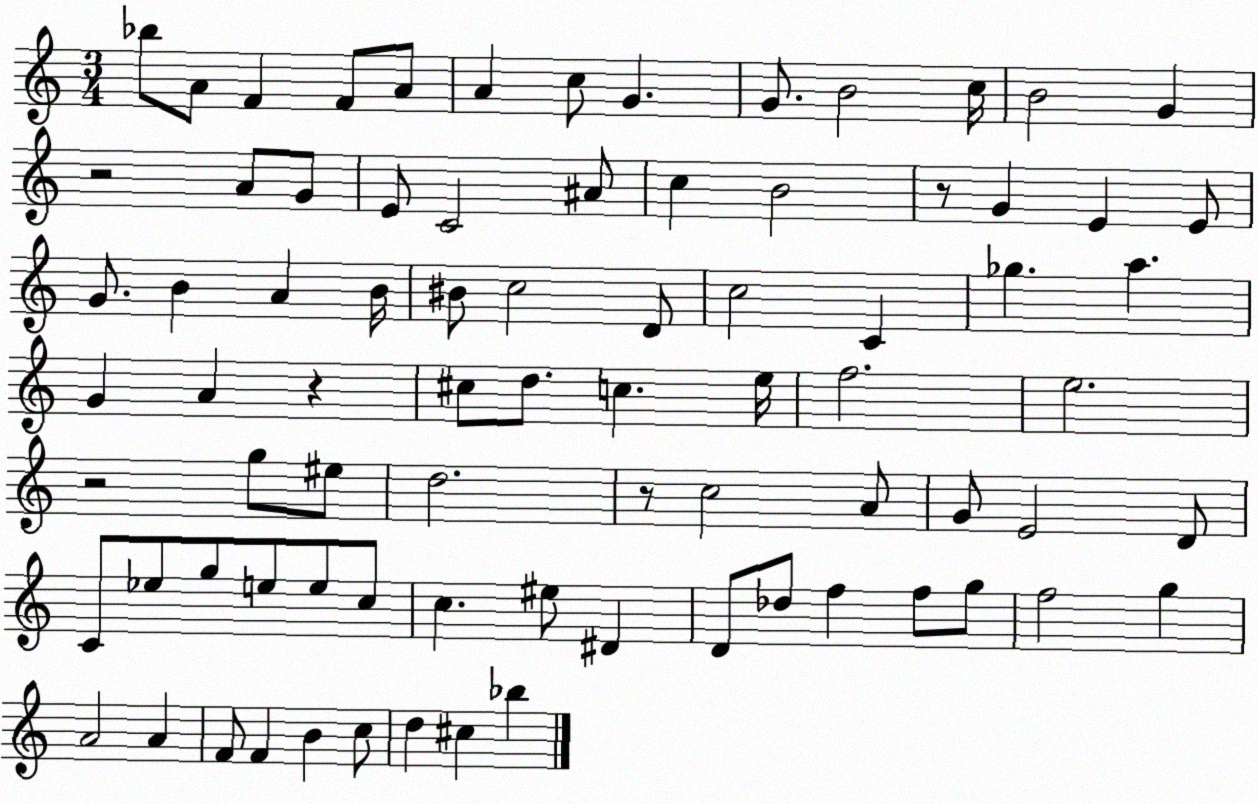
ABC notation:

X:1
T:
M:3/4
L:1/8
K:C
_b A F2 F A | A2 c G3 | G3/2 B4 c/2 | B4 G2 |
z4 A G | E C4 ^A | c2 B4 | z G2 E2 E |
G3/2 B2 A2 B/2 | ^B c4 D | c4 C2 | _g3 a3 |
G2 A2 z2 | ^c d3/2 =c3 e/2 | f6 | e6 |
z4 g ^e | d6 | z c4 A | G E4 D |
C _e g =e =e c | c3 ^e ^D2 | D _d f2 f g | f4 g2 |
A4 A2 | F F2 B2 c | d2 ^c2 _b2 |]